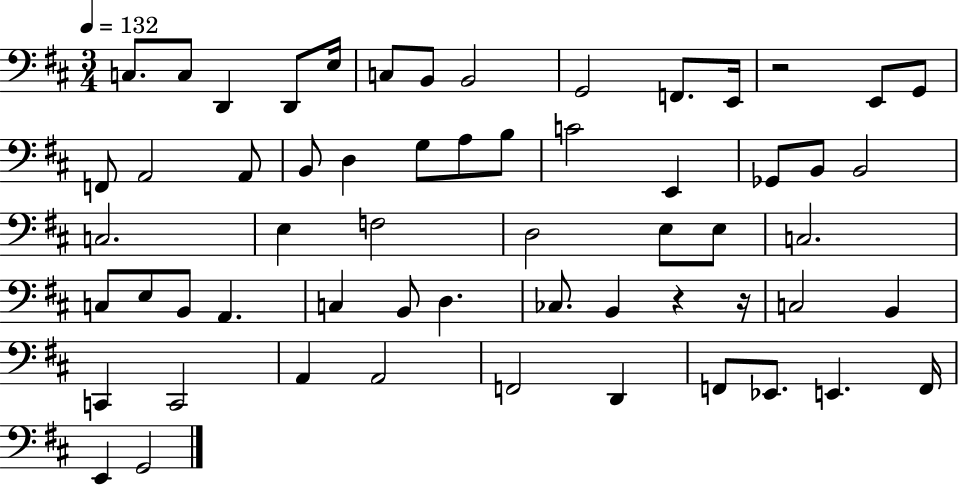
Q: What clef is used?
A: bass